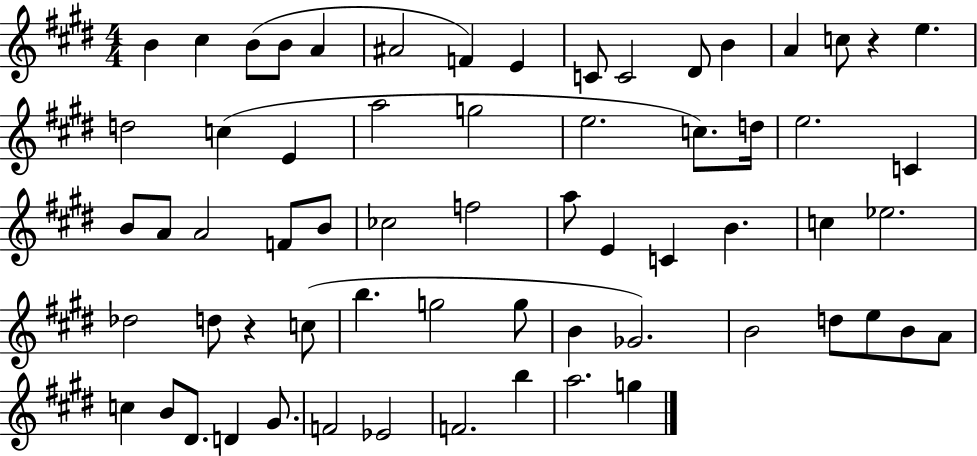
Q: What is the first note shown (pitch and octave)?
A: B4